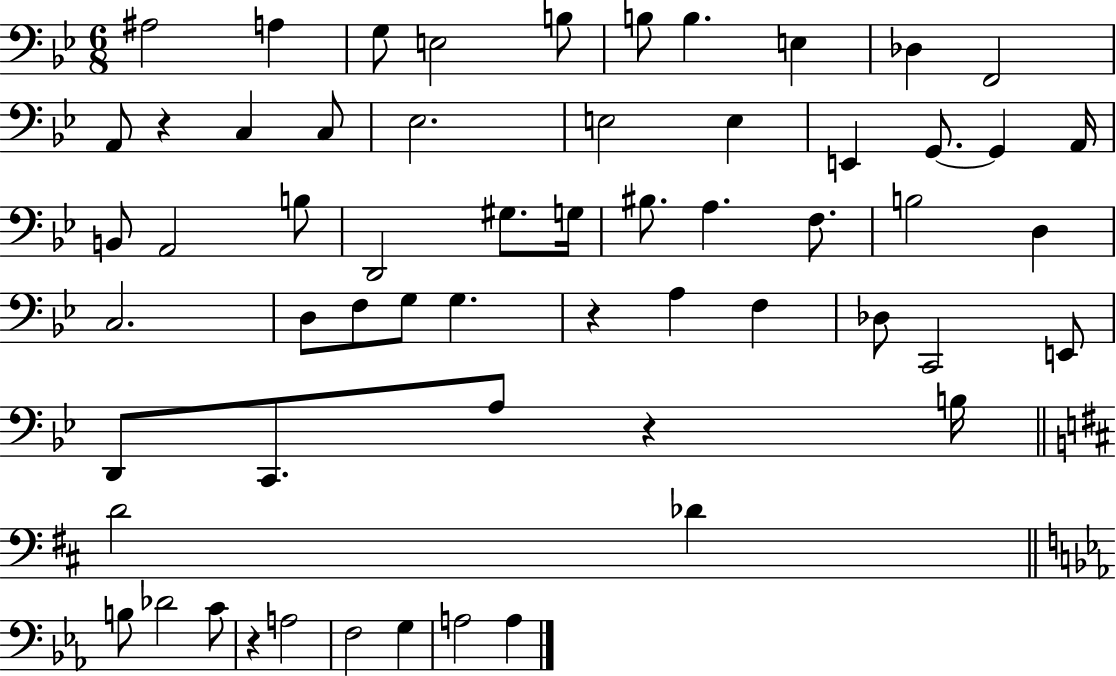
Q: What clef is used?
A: bass